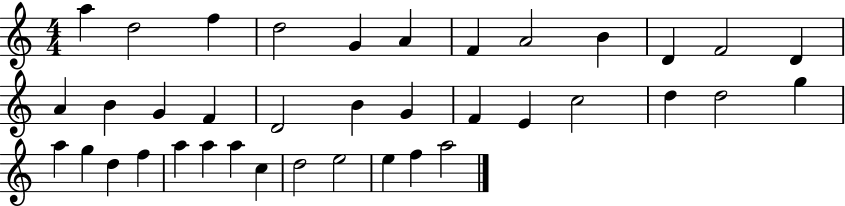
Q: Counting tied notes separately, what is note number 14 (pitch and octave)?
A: B4